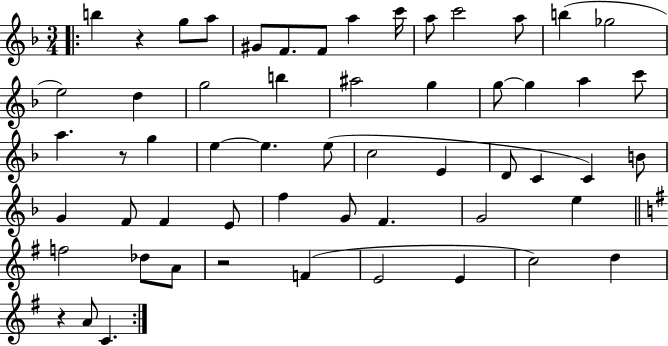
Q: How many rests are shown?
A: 4